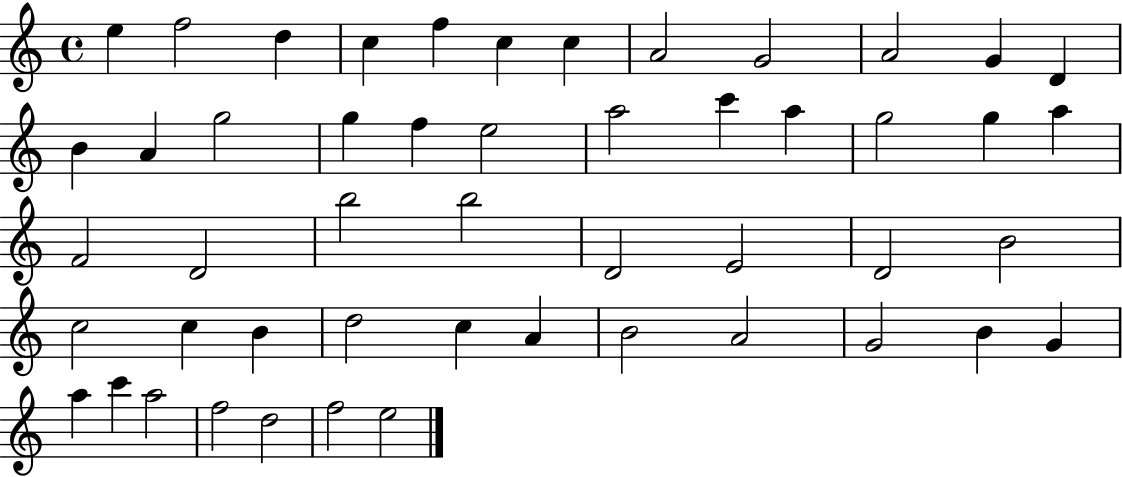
X:1
T:
M:C
L:1/8
K:C
e2 f4 d2 | c2 f2 c2 c2 | A4 G4 | A4 G2 D2 |
B2 A2 g4 | g2 f2 e4 | a4 c'2 a2 | g4 g2 a2 |
F4 D4 | b4 b4 | D4 E4 | D4 B4 |
c4 c2 B2 | d4 c2 A2 | B4 A4 | G4 B2 G2 |
a2 c'2 a4 | f4 d4 | f4 e4 |]